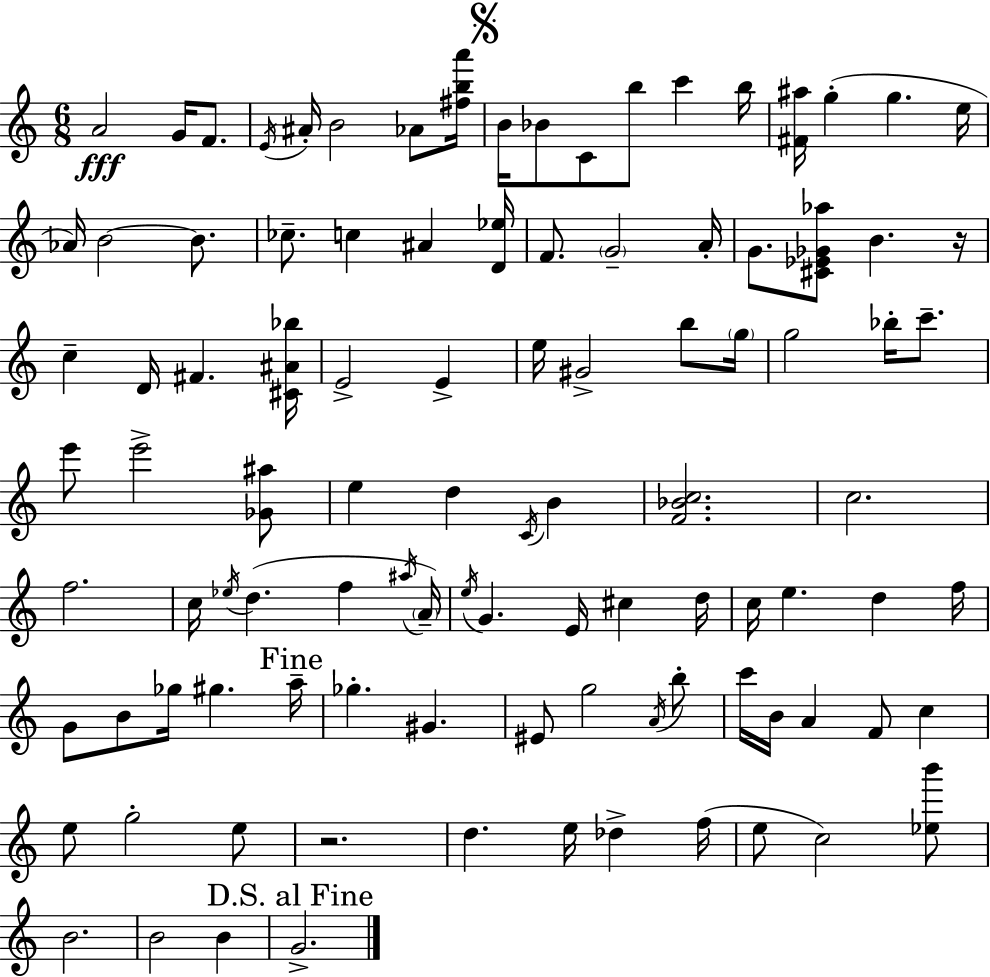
{
  \clef treble
  \numericTimeSignature
  \time 6/8
  \key a \minor
  a'2\fff g'16 f'8. | \acciaccatura { e'16 } ais'16-. b'2 aes'8 <fis'' b'' a'''>16 | \mark \markup { \musicglyph "scripts.segno" } b'16 bes'8 c'8 b''8 c'''4 b''16 | <fis' ais''>16 g''4-.( g''4. e''16 | \break aes'16) b'2~ b'8. | ces''8.-- c''4 ais'4 <d' ees''>16 | f'8. \parenthesize g'2-- a'16-. | g'8. <cis' ees' ges' aes''>8 b'4. r16 | \break c''4-- d'16 fis'4. <cis' ais' bes''>16 | e'2-> e'4-> | e''16 gis'2-> b''8 \parenthesize g''16 | g''2 bes''16-. c'''8.-- | \break e'''8 e'''2-> <ges' ais''>8 | e''4 d''4 \acciaccatura { c'16 } b'4 | <f' bes' c''>2. | c''2. | \break f''2. | c''16 \acciaccatura { ees''16 } d''4.( f''4 \acciaccatura { ais''16 } \parenthesize a'16--) | \acciaccatura { e''16 } g'4. e'16 cis''4 d''16 | c''16 e''4. d''4 f''16 | \break g'8 b'8 ges''16 gis''4. a''16-- | \once \override Score.RehearsalMark.break-visibility = #begin-of-line-invisible \once \override Score.RehearsalMark.self-alignment-X = #RIGHT \mark "Fine" ges''4.-. gis'4. | eis'8 g''2 \acciaccatura { a'16 } b''8-. | c'''16 b'16 a'4 f'8 c''4 | \break e''8 g''2-. e''8 | r2. | d''4. e''16 des''4-> f''16( | e''8 c''2) <ees'' b'''>8 | \break b'2. | b'2 b'4 | g'2.-> | \once \override Score.RehearsalMark.break-visibility = #begin-of-line-invisible \once \override Score.RehearsalMark.self-alignment-X = #RIGHT \mark "D.S. al Fine" \bar "|."
}